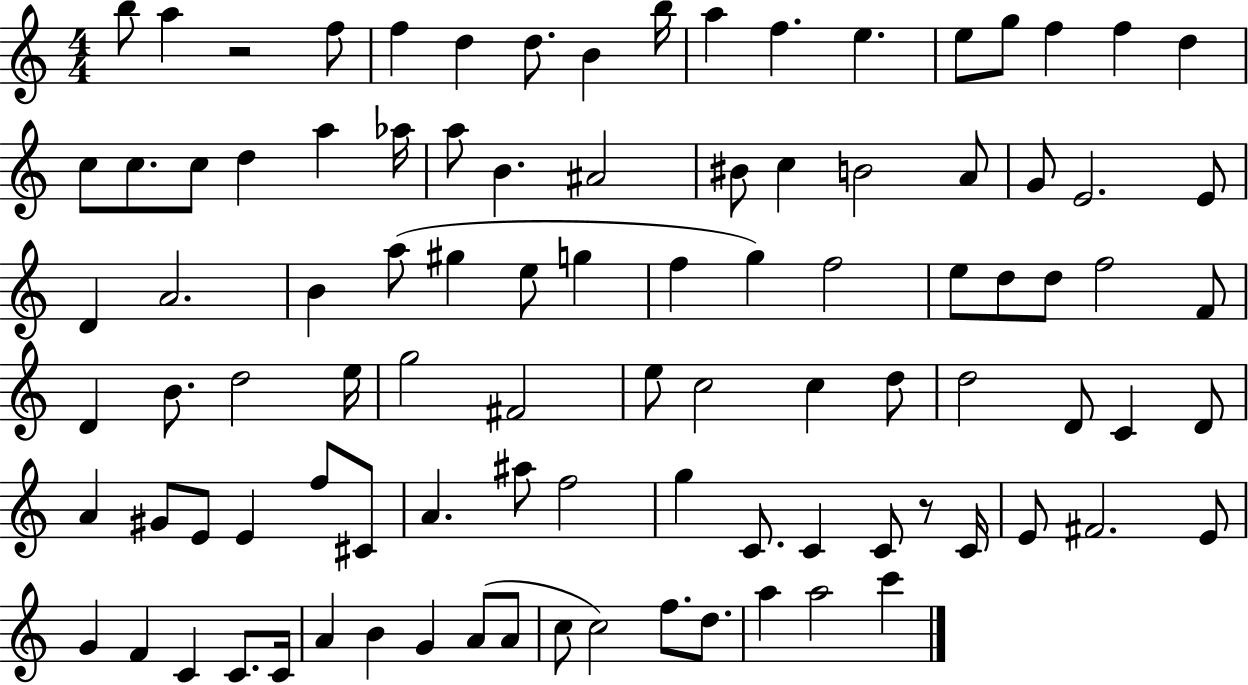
B5/e A5/q R/h F5/e F5/q D5/q D5/e. B4/q B5/s A5/q F5/q. E5/q. E5/e G5/e F5/q F5/q D5/q C5/e C5/e. C5/e D5/q A5/q Ab5/s A5/e B4/q. A#4/h B#4/e C5/q B4/h A4/e G4/e E4/h. E4/e D4/q A4/h. B4/q A5/e G#5/q E5/e G5/q F5/q G5/q F5/h E5/e D5/e D5/e F5/h F4/e D4/q B4/e. D5/h E5/s G5/h F#4/h E5/e C5/h C5/q D5/e D5/h D4/e C4/q D4/e A4/q G#4/e E4/e E4/q F5/e C#4/e A4/q. A#5/e F5/h G5/q C4/e. C4/q C4/e R/e C4/s E4/e F#4/h. E4/e G4/q F4/q C4/q C4/e. C4/s A4/q B4/q G4/q A4/e A4/e C5/e C5/h F5/e. D5/e. A5/q A5/h C6/q